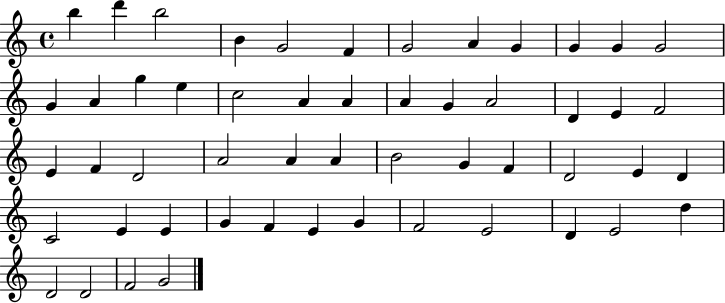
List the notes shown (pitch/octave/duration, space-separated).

B5/q D6/q B5/h B4/q G4/h F4/q G4/h A4/q G4/q G4/q G4/q G4/h G4/q A4/q G5/q E5/q C5/h A4/q A4/q A4/q G4/q A4/h D4/q E4/q F4/h E4/q F4/q D4/h A4/h A4/q A4/q B4/h G4/q F4/q D4/h E4/q D4/q C4/h E4/q E4/q G4/q F4/q E4/q G4/q F4/h E4/h D4/q E4/h D5/q D4/h D4/h F4/h G4/h